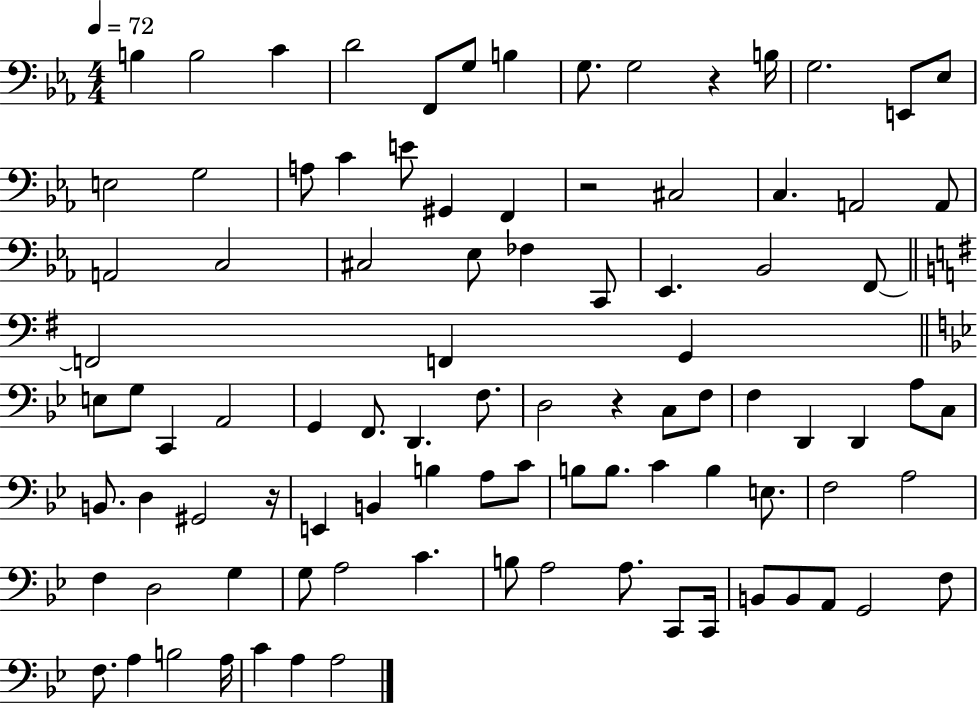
B3/q B3/h C4/q D4/h F2/e G3/e B3/q G3/e. G3/h R/q B3/s G3/h. E2/e Eb3/e E3/h G3/h A3/e C4/q E4/e G#2/q F2/q R/h C#3/h C3/q. A2/h A2/e A2/h C3/h C#3/h Eb3/e Fb3/q C2/e Eb2/q. Bb2/h F2/e F2/h F2/q G2/q E3/e G3/e C2/q A2/h G2/q F2/e. D2/q. F3/e. D3/h R/q C3/e F3/e F3/q D2/q D2/q A3/e C3/e B2/e. D3/q G#2/h R/s E2/q B2/q B3/q A3/e C4/e B3/e B3/e. C4/q B3/q E3/e. F3/h A3/h F3/q D3/h G3/q G3/e A3/h C4/q. B3/e A3/h A3/e. C2/e C2/s B2/e B2/e A2/e G2/h F3/e F3/e. A3/q B3/h A3/s C4/q A3/q A3/h